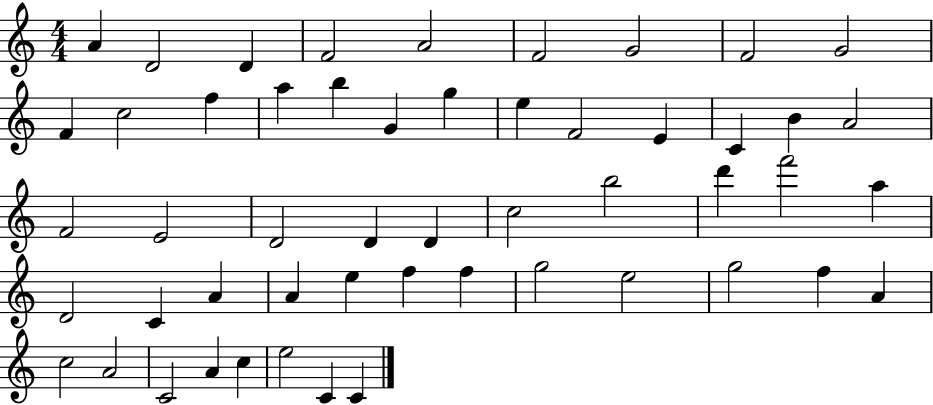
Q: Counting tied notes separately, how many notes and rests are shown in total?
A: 52